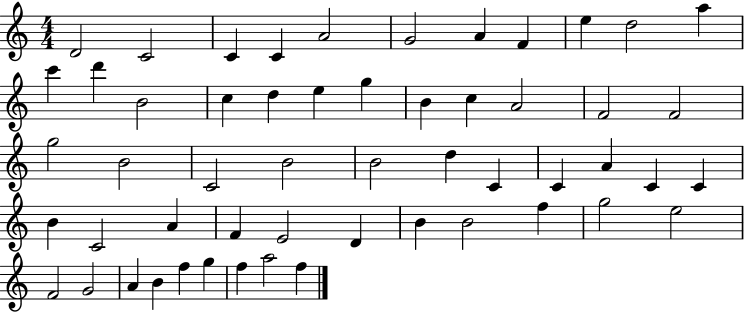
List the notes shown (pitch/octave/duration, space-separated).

D4/h C4/h C4/q C4/q A4/h G4/h A4/q F4/q E5/q D5/h A5/q C6/q D6/q B4/h C5/q D5/q E5/q G5/q B4/q C5/q A4/h F4/h F4/h G5/h B4/h C4/h B4/h B4/h D5/q C4/q C4/q A4/q C4/q C4/q B4/q C4/h A4/q F4/q E4/h D4/q B4/q B4/h F5/q G5/h E5/h F4/h G4/h A4/q B4/q F5/q G5/q F5/q A5/h F5/q